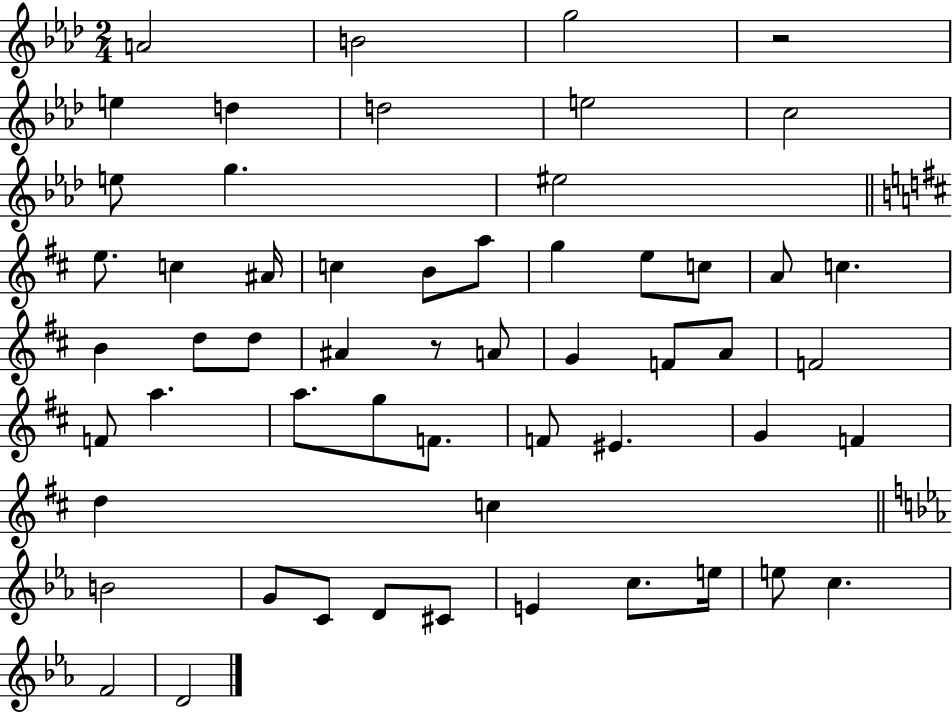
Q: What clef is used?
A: treble